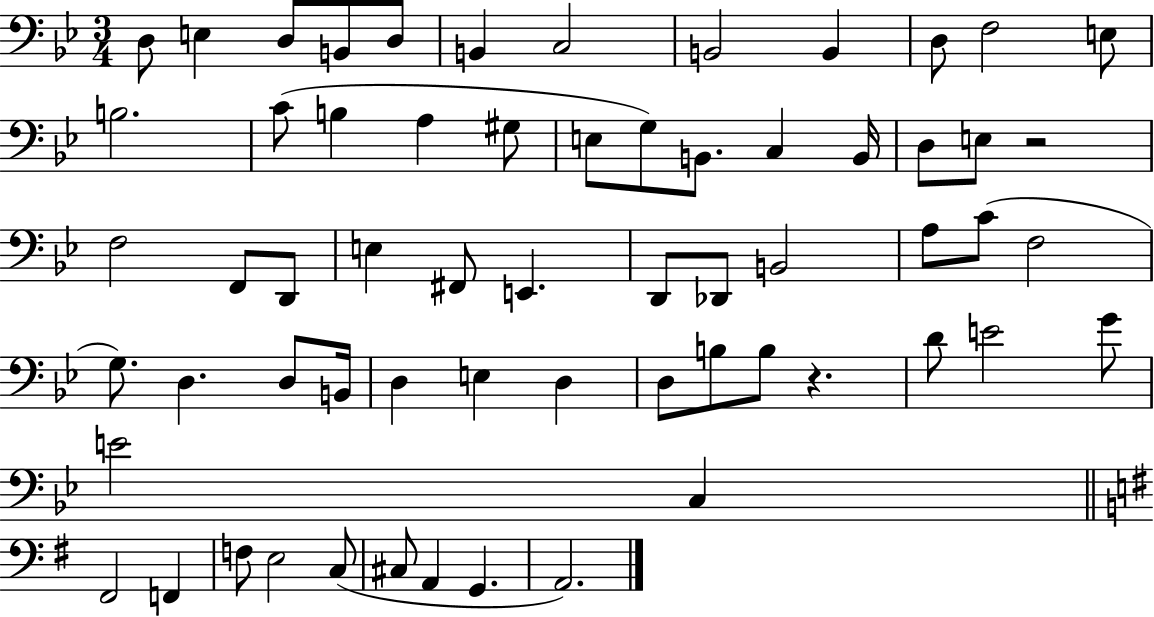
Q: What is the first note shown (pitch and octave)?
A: D3